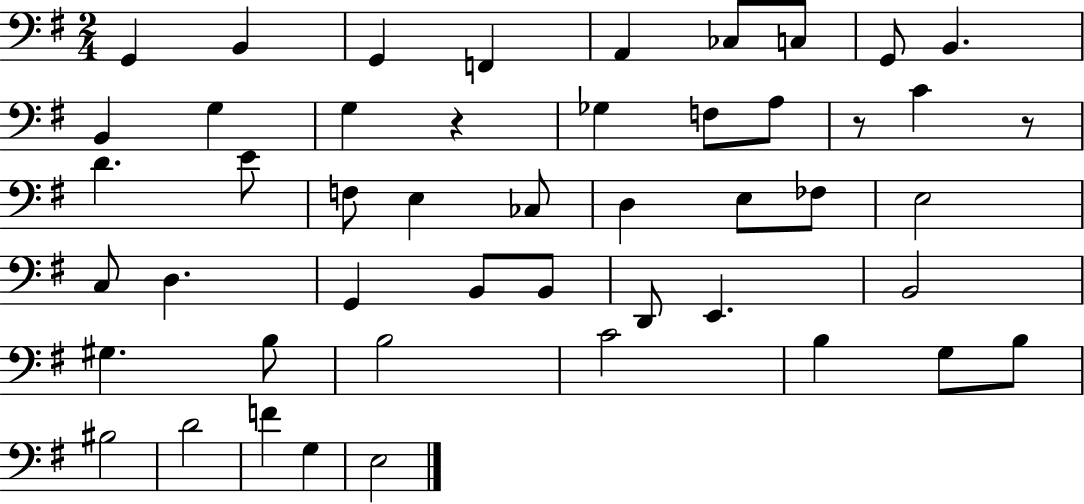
{
  \clef bass
  \numericTimeSignature
  \time 2/4
  \key g \major
  g,4 b,4 | g,4 f,4 | a,4 ces8 c8 | g,8 b,4. | \break b,4 g4 | g4 r4 | ges4 f8 a8 | r8 c'4 r8 | \break d'4. e'8 | f8 e4 ces8 | d4 e8 fes8 | e2 | \break c8 d4. | g,4 b,8 b,8 | d,8 e,4. | b,2 | \break gis4. b8 | b2 | c'2 | b4 g8 b8 | \break bis2 | d'2 | f'4 g4 | e2 | \break \bar "|."
}